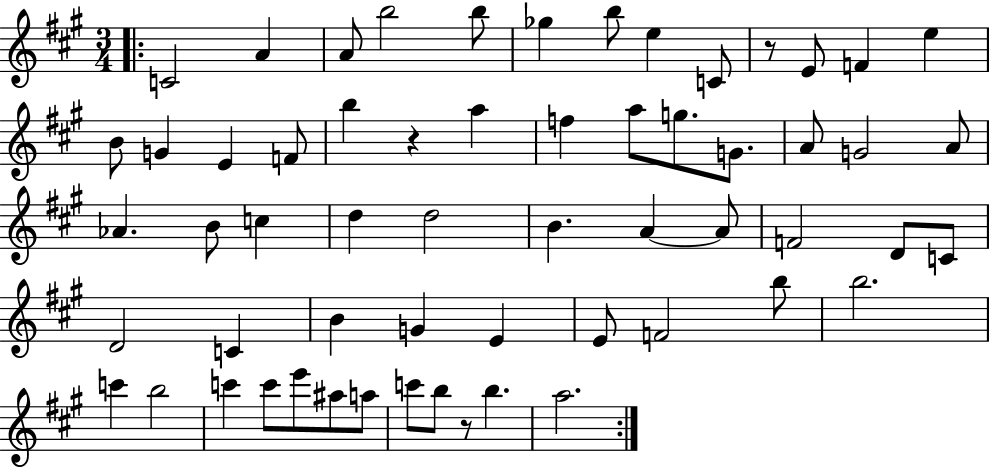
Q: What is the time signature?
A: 3/4